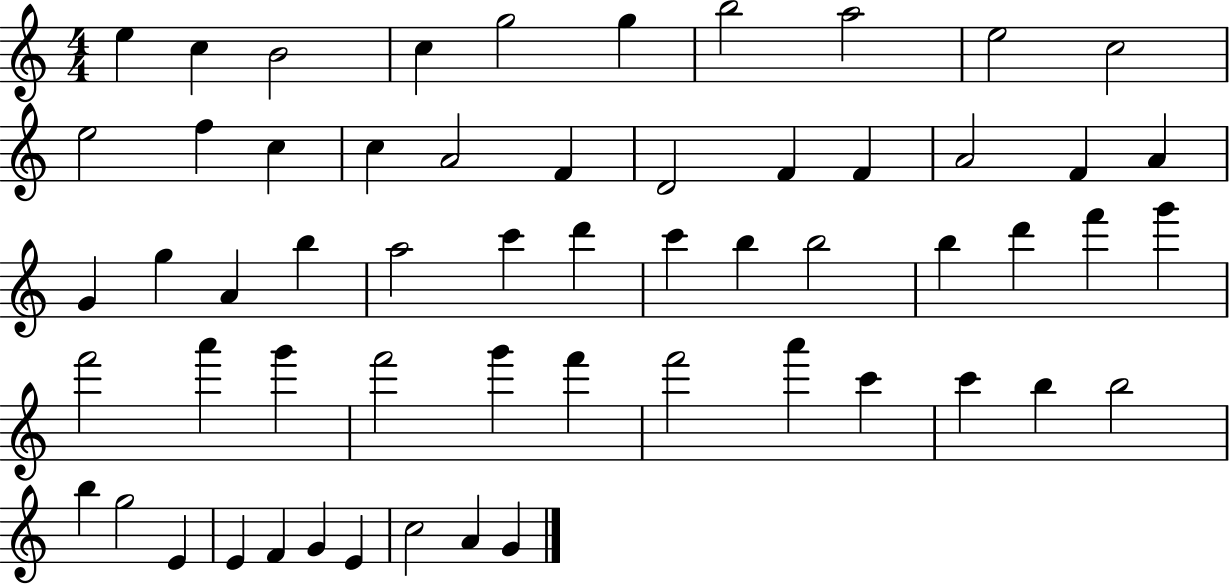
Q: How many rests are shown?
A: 0